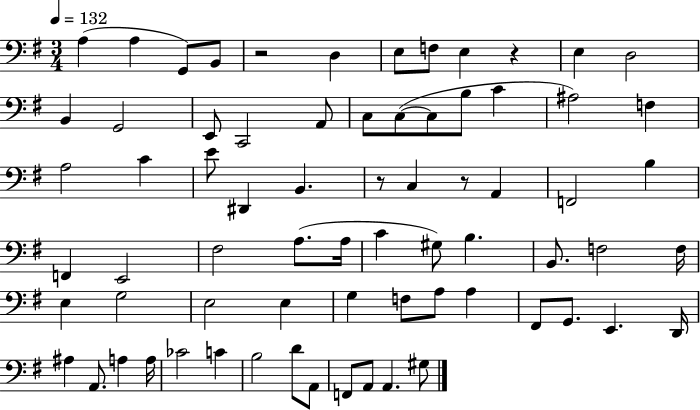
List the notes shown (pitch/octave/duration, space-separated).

A3/q A3/q G2/e B2/e R/h D3/q E3/e F3/e E3/q R/q E3/q D3/h B2/q G2/h E2/e C2/h A2/e C3/e C3/e C3/e B3/e C4/q A#3/h F3/q A3/h C4/q E4/e D#2/q B2/q. R/e C3/q R/e A2/q F2/h B3/q F2/q E2/h F#3/h A3/e. A3/s C4/q G#3/e B3/q. B2/e. F3/h F3/s E3/q G3/h E3/h E3/q G3/q F3/e A3/e A3/q F#2/e G2/e. E2/q. D2/s A#3/q A2/e. A3/q A3/s Cb4/h C4/q B3/h D4/e A2/e F2/e A2/e A2/q. G#3/e